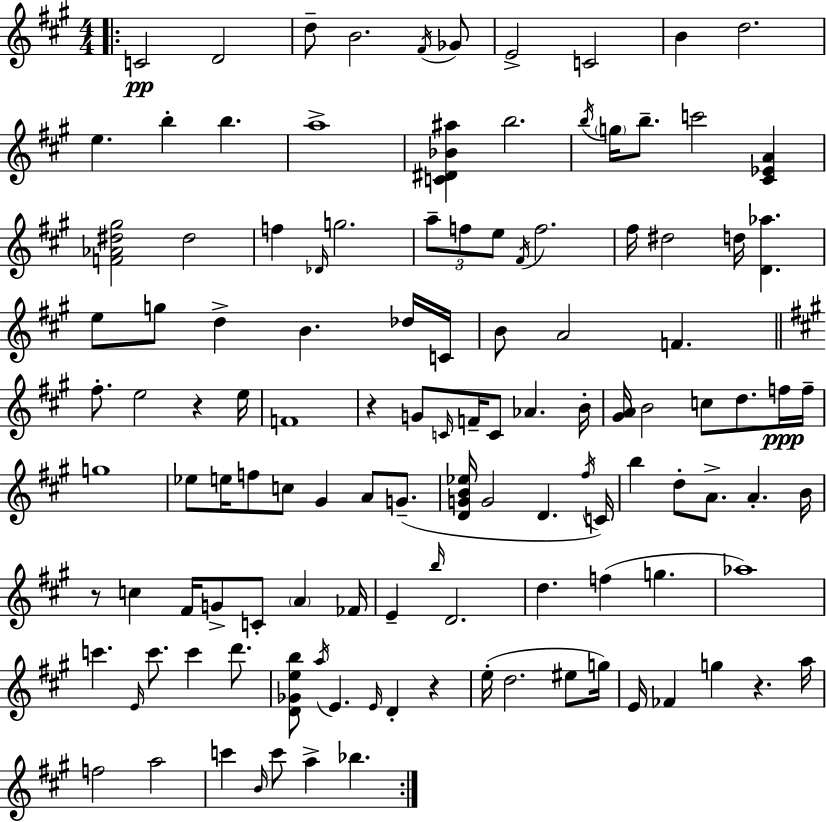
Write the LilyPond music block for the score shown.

{
  \clef treble
  \numericTimeSignature
  \time 4/4
  \key a \major
  \repeat volta 2 { \bar ".|:" c'2\pp d'2 | d''8-- b'2. \acciaccatura { fis'16 } ges'8 | e'2-> c'2 | b'4 d''2. | \break e''4. b''4-. b''4. | a''1-> | <c' dis' bes' ais''>4 b''2. | \acciaccatura { b''16 } \parenthesize g''16 b''8.-- c'''2 <cis' ees' a'>4 | \break <f' aes' dis'' gis''>2 dis''2 | f''4 \grace { des'16 } g''2. | \tuplet 3/2 { a''8-- f''8 e''8 } \acciaccatura { fis'16 } f''2. | fis''16 dis''2 d''16 <d' aes''>4. | \break e''8 g''8 d''4-> b'4. des''16 c'16 | b'8 a'2 f'4. | \bar "||" \break \key a \major fis''8.-. e''2 r4 e''16 | f'1 | r4 g'8 \grace { c'16 } f'16-- c'8 aes'4. b'16-. | <gis' a'>16 b'2 c''8 d''8. f''16\ppp f''16-- | \break g''1 | ees''8 e''16 f''8 c''8 gis'4 a'8 g'8.--( | <d' g' b' ees''>16 g'2 d'4. \acciaccatura { fis''16 } c'16) | b''4 d''8-. a'8.-> a'4.-. b'16 | \break r8 c''4 fis'16 g'8-> c'8-. \parenthesize a'4 fes'16 | e'4-- \grace { b''16 } d'2. | d''4. f''4( g''4. | aes''1) | \break c'''4. \grace { e'16 } c'''8. c'''4 d'''8. | <d' ges' e'' b''>8 \acciaccatura { a''16 } e'4. \grace { e'16 } d'4-. r4 | e''16-.( d''2. eis''8 g''16) | e'16 fes'4 g''4 r4. a''16 | \break f''2 a''2 | c'''4 \grace { b'16 } c'''8 a''4-> bes''4. | }
}